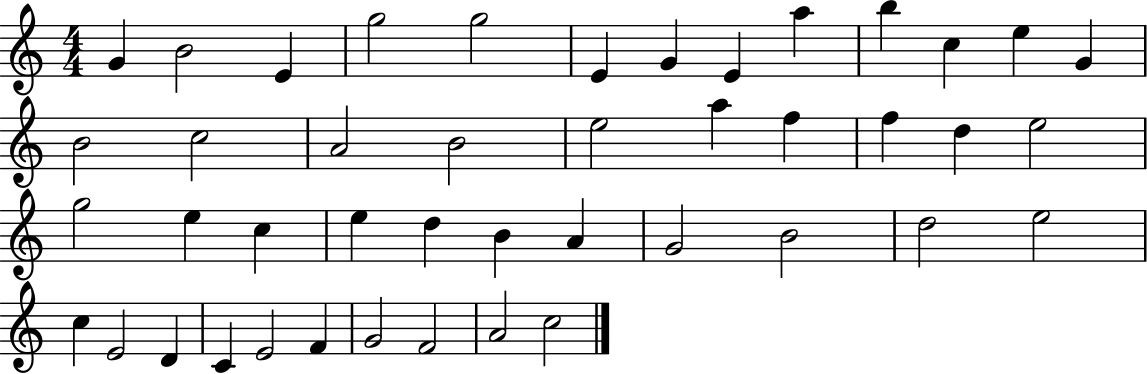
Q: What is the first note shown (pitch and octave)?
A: G4